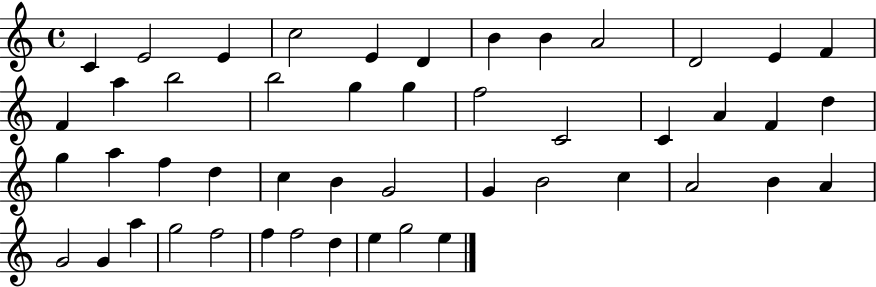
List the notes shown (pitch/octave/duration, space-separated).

C4/q E4/h E4/q C5/h E4/q D4/q B4/q B4/q A4/h D4/h E4/q F4/q F4/q A5/q B5/h B5/h G5/q G5/q F5/h C4/h C4/q A4/q F4/q D5/q G5/q A5/q F5/q D5/q C5/q B4/q G4/h G4/q B4/h C5/q A4/h B4/q A4/q G4/h G4/q A5/q G5/h F5/h F5/q F5/h D5/q E5/q G5/h E5/q